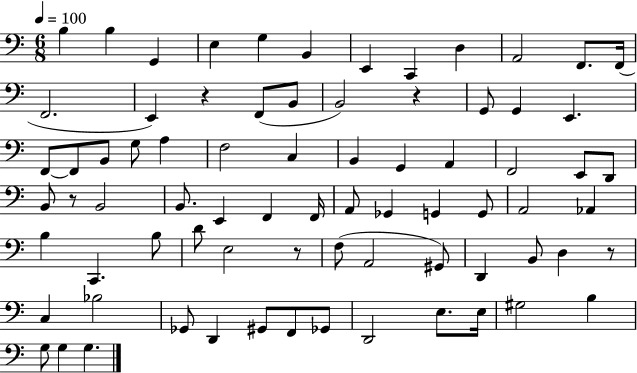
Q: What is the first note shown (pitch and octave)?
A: B3